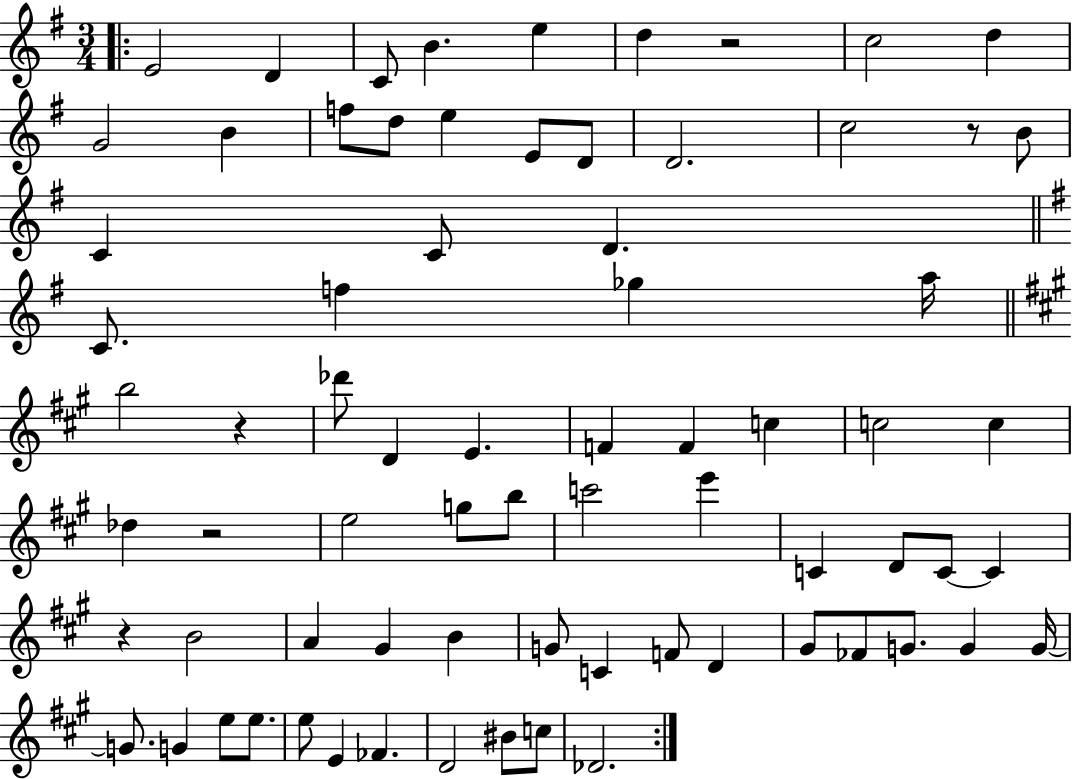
X:1
T:
M:3/4
L:1/8
K:G
|: E4 D2 | C B3 e2 | d2 z4 | c4 d2 |
G4 B2 | =f d e2 E D | D6 | c4 z B |
C2 C D3 ||
K:Em
C3/2 =f2 _g2 a/2 ||
K:A
b4 z2 | _d' =D2 E3 | =F2 =F2 =c2 | =c4 =c2 |
_d2 z4 | e4 =g b | =c'4 e'2 | =C2 D =C- =C2 |
z2 B4 | A2 G2 B2 | =G =C2 =F D2 | G _F =G3/2 =G2 =G/2- |
=G3/2 =G2 e e3/2 | e E2 _F3 | D4 ^B =c | _D6 :|